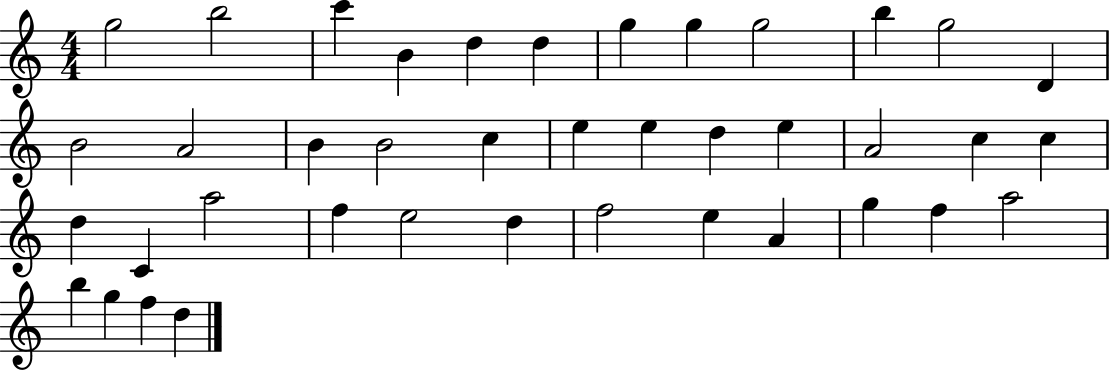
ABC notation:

X:1
T:
M:4/4
L:1/8
K:C
g4 b4 | c'2 B2 d2 d2 | g2 g2 g4 | b2 g4 D2 |
B4 A4 | B2 B4 c2 | e2 e2 d2 e2 | A4 c2 c2 |
d2 C2 a4 | f2 e4 d2 | f4 e2 A2 | g2 f2 a4 |
b2 g2 f2 d2 |]